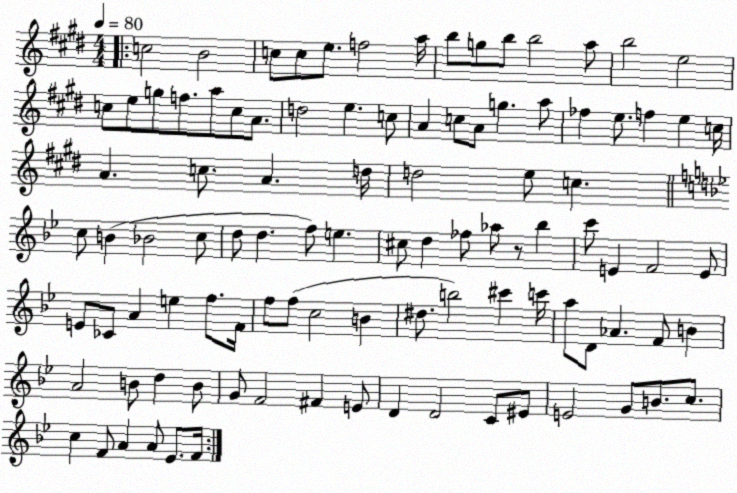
X:1
T:
M:4/4
L:1/8
Q:1/4=80
K:E
|: =c4 B4 | =c =c e3/2 =f4 a/2 | b =g b b4 a | b4 e4 |
=c e =g =f3/2 a =c A3/2 | =d4 e3 =c | A2 =c A =g3 a | _f2 e3/2 =f2 e2 =c/2 |
A3 =c3/2 A3 =d/2 | =d4 e =c3 ||
K:Bb
c (=B2 _B4 c | d d3 f) =e3 | ^c d2 _f _a z b2 | c' =E2 F4 =E |
=E _C A2 =e2 f3/2 F/2 | f (f c4 =B2 | ^d3/2 =b4) ^c'2 =c'/2 | a D _A3 F =B2 |
A4 =B d2 =B | G F4 ^F2 =E | D2 D4 C ^E | =E4 G =B3/2 c3/2 |
c2 F A2 A E3/2 F/2 :|